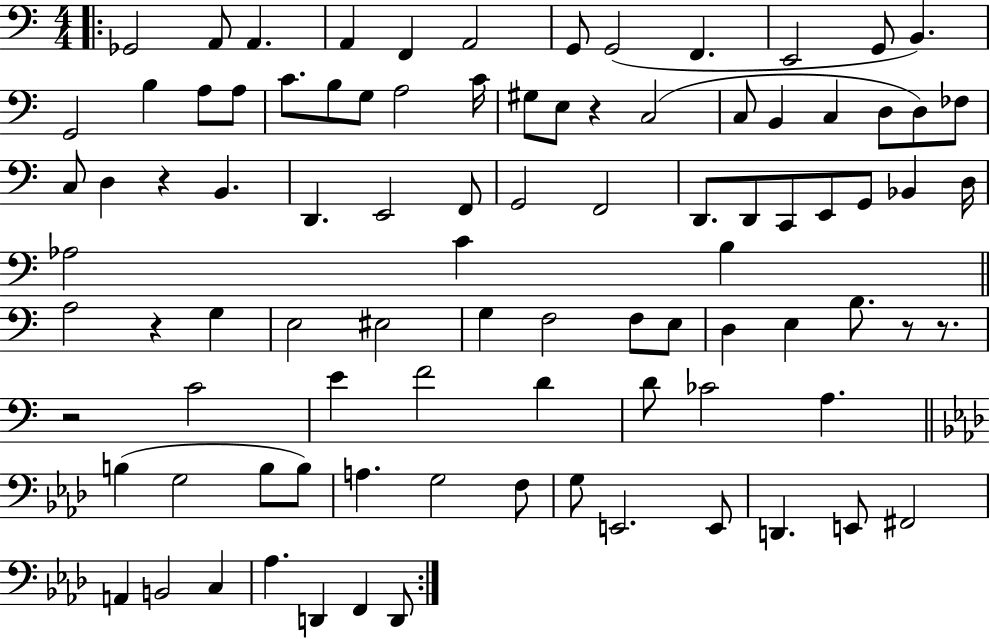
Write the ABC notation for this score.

X:1
T:
M:4/4
L:1/8
K:C clef=bass
|: _G,,4 A,, A,,3 | A,,2 F,,2 A,,4 | G,, (G,,4 F,,3 | E,,4 G,, B,,3) |
G,,4 B,2 A, A, | C3/2 B, G, A,4 C/2 | ^G, E, z2 (C,4 | C, B,,2 C,2 D, D,) _F, |
C, D,2 z2 B,,3 | D,,3 E,,4 F,, | G,,4 F,,4 | D,,3/2 D,, C,, E,, G,, _B,,2 D,/2 |
_A,4 C2 B,2 ||
K:C clef=bass
A,4 z2 G,2 | E,4 ^E,4 | G,2 F,4 F, E, | D,2 E,2 B,3/2 z z3/2 |
z4 C4 | E2 F4 D2 | D _C4 A,3 ||
K:Fm clef=bass
(=B,2 G,4 =B, =B,) | =A,3 G,4 F, | G, =E,,6 =E,, | =D,,3 =E,, ^F,,4 |
=A,,2 =B,,4 C,2 | A,3 =D,,2 F,,2 =D,, :|